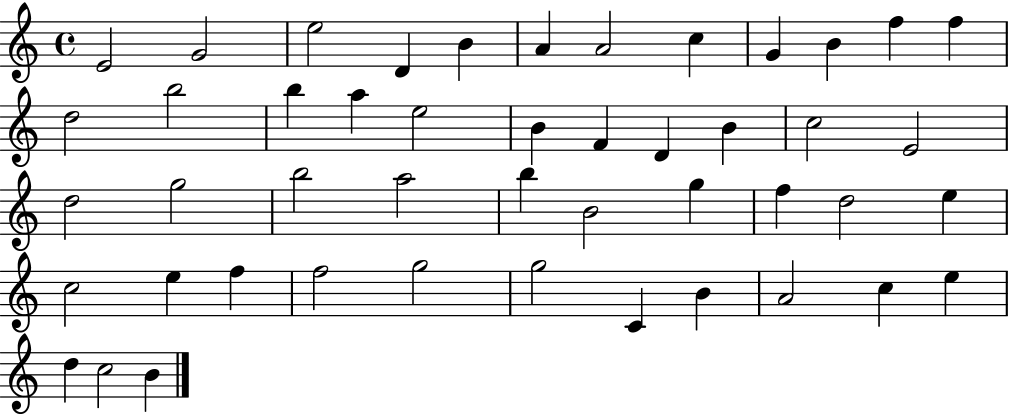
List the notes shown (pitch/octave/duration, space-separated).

E4/h G4/h E5/h D4/q B4/q A4/q A4/h C5/q G4/q B4/q F5/q F5/q D5/h B5/h B5/q A5/q E5/h B4/q F4/q D4/q B4/q C5/h E4/h D5/h G5/h B5/h A5/h B5/q B4/h G5/q F5/q D5/h E5/q C5/h E5/q F5/q F5/h G5/h G5/h C4/q B4/q A4/h C5/q E5/q D5/q C5/h B4/q